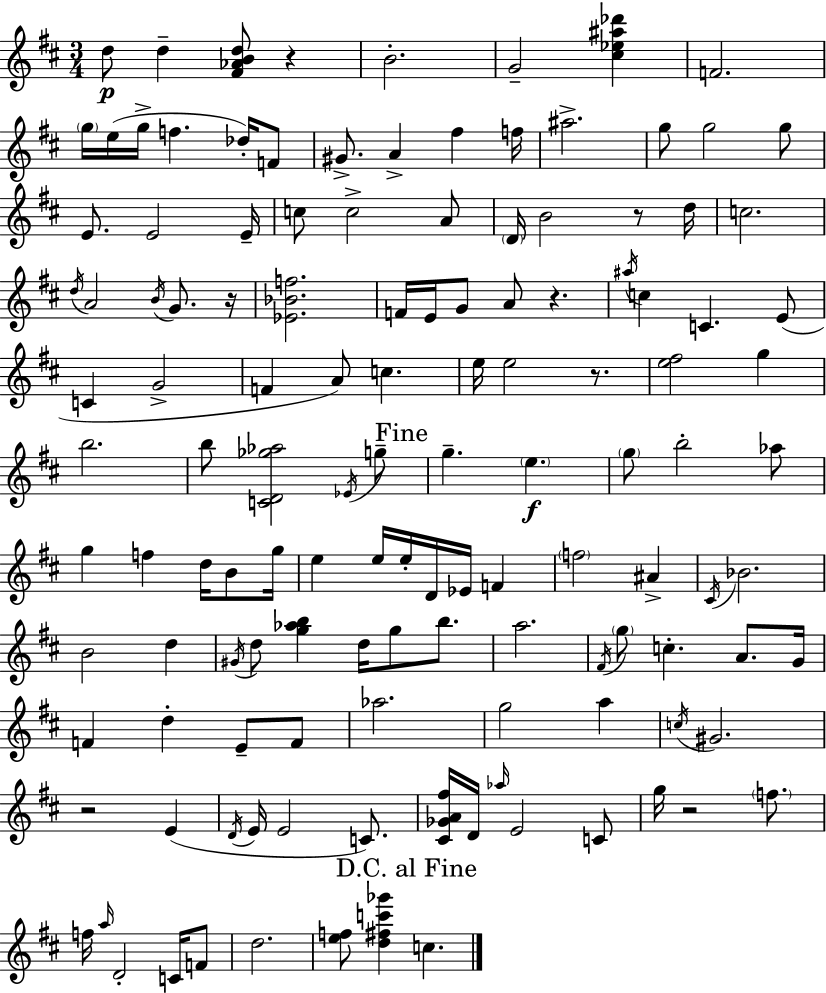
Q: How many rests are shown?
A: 7